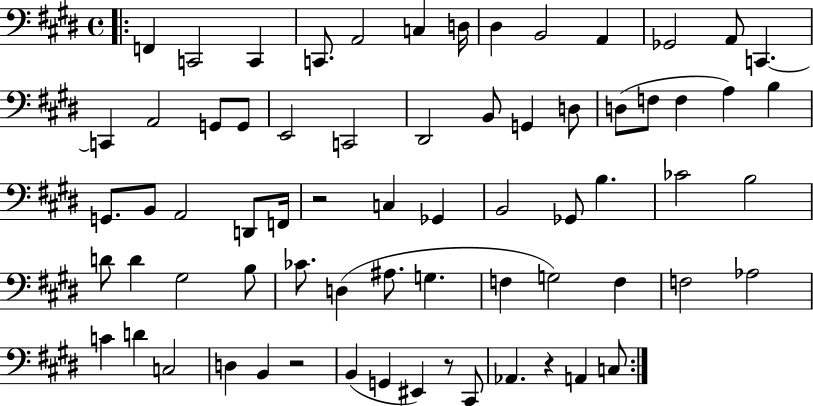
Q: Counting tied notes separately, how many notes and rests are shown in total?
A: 69